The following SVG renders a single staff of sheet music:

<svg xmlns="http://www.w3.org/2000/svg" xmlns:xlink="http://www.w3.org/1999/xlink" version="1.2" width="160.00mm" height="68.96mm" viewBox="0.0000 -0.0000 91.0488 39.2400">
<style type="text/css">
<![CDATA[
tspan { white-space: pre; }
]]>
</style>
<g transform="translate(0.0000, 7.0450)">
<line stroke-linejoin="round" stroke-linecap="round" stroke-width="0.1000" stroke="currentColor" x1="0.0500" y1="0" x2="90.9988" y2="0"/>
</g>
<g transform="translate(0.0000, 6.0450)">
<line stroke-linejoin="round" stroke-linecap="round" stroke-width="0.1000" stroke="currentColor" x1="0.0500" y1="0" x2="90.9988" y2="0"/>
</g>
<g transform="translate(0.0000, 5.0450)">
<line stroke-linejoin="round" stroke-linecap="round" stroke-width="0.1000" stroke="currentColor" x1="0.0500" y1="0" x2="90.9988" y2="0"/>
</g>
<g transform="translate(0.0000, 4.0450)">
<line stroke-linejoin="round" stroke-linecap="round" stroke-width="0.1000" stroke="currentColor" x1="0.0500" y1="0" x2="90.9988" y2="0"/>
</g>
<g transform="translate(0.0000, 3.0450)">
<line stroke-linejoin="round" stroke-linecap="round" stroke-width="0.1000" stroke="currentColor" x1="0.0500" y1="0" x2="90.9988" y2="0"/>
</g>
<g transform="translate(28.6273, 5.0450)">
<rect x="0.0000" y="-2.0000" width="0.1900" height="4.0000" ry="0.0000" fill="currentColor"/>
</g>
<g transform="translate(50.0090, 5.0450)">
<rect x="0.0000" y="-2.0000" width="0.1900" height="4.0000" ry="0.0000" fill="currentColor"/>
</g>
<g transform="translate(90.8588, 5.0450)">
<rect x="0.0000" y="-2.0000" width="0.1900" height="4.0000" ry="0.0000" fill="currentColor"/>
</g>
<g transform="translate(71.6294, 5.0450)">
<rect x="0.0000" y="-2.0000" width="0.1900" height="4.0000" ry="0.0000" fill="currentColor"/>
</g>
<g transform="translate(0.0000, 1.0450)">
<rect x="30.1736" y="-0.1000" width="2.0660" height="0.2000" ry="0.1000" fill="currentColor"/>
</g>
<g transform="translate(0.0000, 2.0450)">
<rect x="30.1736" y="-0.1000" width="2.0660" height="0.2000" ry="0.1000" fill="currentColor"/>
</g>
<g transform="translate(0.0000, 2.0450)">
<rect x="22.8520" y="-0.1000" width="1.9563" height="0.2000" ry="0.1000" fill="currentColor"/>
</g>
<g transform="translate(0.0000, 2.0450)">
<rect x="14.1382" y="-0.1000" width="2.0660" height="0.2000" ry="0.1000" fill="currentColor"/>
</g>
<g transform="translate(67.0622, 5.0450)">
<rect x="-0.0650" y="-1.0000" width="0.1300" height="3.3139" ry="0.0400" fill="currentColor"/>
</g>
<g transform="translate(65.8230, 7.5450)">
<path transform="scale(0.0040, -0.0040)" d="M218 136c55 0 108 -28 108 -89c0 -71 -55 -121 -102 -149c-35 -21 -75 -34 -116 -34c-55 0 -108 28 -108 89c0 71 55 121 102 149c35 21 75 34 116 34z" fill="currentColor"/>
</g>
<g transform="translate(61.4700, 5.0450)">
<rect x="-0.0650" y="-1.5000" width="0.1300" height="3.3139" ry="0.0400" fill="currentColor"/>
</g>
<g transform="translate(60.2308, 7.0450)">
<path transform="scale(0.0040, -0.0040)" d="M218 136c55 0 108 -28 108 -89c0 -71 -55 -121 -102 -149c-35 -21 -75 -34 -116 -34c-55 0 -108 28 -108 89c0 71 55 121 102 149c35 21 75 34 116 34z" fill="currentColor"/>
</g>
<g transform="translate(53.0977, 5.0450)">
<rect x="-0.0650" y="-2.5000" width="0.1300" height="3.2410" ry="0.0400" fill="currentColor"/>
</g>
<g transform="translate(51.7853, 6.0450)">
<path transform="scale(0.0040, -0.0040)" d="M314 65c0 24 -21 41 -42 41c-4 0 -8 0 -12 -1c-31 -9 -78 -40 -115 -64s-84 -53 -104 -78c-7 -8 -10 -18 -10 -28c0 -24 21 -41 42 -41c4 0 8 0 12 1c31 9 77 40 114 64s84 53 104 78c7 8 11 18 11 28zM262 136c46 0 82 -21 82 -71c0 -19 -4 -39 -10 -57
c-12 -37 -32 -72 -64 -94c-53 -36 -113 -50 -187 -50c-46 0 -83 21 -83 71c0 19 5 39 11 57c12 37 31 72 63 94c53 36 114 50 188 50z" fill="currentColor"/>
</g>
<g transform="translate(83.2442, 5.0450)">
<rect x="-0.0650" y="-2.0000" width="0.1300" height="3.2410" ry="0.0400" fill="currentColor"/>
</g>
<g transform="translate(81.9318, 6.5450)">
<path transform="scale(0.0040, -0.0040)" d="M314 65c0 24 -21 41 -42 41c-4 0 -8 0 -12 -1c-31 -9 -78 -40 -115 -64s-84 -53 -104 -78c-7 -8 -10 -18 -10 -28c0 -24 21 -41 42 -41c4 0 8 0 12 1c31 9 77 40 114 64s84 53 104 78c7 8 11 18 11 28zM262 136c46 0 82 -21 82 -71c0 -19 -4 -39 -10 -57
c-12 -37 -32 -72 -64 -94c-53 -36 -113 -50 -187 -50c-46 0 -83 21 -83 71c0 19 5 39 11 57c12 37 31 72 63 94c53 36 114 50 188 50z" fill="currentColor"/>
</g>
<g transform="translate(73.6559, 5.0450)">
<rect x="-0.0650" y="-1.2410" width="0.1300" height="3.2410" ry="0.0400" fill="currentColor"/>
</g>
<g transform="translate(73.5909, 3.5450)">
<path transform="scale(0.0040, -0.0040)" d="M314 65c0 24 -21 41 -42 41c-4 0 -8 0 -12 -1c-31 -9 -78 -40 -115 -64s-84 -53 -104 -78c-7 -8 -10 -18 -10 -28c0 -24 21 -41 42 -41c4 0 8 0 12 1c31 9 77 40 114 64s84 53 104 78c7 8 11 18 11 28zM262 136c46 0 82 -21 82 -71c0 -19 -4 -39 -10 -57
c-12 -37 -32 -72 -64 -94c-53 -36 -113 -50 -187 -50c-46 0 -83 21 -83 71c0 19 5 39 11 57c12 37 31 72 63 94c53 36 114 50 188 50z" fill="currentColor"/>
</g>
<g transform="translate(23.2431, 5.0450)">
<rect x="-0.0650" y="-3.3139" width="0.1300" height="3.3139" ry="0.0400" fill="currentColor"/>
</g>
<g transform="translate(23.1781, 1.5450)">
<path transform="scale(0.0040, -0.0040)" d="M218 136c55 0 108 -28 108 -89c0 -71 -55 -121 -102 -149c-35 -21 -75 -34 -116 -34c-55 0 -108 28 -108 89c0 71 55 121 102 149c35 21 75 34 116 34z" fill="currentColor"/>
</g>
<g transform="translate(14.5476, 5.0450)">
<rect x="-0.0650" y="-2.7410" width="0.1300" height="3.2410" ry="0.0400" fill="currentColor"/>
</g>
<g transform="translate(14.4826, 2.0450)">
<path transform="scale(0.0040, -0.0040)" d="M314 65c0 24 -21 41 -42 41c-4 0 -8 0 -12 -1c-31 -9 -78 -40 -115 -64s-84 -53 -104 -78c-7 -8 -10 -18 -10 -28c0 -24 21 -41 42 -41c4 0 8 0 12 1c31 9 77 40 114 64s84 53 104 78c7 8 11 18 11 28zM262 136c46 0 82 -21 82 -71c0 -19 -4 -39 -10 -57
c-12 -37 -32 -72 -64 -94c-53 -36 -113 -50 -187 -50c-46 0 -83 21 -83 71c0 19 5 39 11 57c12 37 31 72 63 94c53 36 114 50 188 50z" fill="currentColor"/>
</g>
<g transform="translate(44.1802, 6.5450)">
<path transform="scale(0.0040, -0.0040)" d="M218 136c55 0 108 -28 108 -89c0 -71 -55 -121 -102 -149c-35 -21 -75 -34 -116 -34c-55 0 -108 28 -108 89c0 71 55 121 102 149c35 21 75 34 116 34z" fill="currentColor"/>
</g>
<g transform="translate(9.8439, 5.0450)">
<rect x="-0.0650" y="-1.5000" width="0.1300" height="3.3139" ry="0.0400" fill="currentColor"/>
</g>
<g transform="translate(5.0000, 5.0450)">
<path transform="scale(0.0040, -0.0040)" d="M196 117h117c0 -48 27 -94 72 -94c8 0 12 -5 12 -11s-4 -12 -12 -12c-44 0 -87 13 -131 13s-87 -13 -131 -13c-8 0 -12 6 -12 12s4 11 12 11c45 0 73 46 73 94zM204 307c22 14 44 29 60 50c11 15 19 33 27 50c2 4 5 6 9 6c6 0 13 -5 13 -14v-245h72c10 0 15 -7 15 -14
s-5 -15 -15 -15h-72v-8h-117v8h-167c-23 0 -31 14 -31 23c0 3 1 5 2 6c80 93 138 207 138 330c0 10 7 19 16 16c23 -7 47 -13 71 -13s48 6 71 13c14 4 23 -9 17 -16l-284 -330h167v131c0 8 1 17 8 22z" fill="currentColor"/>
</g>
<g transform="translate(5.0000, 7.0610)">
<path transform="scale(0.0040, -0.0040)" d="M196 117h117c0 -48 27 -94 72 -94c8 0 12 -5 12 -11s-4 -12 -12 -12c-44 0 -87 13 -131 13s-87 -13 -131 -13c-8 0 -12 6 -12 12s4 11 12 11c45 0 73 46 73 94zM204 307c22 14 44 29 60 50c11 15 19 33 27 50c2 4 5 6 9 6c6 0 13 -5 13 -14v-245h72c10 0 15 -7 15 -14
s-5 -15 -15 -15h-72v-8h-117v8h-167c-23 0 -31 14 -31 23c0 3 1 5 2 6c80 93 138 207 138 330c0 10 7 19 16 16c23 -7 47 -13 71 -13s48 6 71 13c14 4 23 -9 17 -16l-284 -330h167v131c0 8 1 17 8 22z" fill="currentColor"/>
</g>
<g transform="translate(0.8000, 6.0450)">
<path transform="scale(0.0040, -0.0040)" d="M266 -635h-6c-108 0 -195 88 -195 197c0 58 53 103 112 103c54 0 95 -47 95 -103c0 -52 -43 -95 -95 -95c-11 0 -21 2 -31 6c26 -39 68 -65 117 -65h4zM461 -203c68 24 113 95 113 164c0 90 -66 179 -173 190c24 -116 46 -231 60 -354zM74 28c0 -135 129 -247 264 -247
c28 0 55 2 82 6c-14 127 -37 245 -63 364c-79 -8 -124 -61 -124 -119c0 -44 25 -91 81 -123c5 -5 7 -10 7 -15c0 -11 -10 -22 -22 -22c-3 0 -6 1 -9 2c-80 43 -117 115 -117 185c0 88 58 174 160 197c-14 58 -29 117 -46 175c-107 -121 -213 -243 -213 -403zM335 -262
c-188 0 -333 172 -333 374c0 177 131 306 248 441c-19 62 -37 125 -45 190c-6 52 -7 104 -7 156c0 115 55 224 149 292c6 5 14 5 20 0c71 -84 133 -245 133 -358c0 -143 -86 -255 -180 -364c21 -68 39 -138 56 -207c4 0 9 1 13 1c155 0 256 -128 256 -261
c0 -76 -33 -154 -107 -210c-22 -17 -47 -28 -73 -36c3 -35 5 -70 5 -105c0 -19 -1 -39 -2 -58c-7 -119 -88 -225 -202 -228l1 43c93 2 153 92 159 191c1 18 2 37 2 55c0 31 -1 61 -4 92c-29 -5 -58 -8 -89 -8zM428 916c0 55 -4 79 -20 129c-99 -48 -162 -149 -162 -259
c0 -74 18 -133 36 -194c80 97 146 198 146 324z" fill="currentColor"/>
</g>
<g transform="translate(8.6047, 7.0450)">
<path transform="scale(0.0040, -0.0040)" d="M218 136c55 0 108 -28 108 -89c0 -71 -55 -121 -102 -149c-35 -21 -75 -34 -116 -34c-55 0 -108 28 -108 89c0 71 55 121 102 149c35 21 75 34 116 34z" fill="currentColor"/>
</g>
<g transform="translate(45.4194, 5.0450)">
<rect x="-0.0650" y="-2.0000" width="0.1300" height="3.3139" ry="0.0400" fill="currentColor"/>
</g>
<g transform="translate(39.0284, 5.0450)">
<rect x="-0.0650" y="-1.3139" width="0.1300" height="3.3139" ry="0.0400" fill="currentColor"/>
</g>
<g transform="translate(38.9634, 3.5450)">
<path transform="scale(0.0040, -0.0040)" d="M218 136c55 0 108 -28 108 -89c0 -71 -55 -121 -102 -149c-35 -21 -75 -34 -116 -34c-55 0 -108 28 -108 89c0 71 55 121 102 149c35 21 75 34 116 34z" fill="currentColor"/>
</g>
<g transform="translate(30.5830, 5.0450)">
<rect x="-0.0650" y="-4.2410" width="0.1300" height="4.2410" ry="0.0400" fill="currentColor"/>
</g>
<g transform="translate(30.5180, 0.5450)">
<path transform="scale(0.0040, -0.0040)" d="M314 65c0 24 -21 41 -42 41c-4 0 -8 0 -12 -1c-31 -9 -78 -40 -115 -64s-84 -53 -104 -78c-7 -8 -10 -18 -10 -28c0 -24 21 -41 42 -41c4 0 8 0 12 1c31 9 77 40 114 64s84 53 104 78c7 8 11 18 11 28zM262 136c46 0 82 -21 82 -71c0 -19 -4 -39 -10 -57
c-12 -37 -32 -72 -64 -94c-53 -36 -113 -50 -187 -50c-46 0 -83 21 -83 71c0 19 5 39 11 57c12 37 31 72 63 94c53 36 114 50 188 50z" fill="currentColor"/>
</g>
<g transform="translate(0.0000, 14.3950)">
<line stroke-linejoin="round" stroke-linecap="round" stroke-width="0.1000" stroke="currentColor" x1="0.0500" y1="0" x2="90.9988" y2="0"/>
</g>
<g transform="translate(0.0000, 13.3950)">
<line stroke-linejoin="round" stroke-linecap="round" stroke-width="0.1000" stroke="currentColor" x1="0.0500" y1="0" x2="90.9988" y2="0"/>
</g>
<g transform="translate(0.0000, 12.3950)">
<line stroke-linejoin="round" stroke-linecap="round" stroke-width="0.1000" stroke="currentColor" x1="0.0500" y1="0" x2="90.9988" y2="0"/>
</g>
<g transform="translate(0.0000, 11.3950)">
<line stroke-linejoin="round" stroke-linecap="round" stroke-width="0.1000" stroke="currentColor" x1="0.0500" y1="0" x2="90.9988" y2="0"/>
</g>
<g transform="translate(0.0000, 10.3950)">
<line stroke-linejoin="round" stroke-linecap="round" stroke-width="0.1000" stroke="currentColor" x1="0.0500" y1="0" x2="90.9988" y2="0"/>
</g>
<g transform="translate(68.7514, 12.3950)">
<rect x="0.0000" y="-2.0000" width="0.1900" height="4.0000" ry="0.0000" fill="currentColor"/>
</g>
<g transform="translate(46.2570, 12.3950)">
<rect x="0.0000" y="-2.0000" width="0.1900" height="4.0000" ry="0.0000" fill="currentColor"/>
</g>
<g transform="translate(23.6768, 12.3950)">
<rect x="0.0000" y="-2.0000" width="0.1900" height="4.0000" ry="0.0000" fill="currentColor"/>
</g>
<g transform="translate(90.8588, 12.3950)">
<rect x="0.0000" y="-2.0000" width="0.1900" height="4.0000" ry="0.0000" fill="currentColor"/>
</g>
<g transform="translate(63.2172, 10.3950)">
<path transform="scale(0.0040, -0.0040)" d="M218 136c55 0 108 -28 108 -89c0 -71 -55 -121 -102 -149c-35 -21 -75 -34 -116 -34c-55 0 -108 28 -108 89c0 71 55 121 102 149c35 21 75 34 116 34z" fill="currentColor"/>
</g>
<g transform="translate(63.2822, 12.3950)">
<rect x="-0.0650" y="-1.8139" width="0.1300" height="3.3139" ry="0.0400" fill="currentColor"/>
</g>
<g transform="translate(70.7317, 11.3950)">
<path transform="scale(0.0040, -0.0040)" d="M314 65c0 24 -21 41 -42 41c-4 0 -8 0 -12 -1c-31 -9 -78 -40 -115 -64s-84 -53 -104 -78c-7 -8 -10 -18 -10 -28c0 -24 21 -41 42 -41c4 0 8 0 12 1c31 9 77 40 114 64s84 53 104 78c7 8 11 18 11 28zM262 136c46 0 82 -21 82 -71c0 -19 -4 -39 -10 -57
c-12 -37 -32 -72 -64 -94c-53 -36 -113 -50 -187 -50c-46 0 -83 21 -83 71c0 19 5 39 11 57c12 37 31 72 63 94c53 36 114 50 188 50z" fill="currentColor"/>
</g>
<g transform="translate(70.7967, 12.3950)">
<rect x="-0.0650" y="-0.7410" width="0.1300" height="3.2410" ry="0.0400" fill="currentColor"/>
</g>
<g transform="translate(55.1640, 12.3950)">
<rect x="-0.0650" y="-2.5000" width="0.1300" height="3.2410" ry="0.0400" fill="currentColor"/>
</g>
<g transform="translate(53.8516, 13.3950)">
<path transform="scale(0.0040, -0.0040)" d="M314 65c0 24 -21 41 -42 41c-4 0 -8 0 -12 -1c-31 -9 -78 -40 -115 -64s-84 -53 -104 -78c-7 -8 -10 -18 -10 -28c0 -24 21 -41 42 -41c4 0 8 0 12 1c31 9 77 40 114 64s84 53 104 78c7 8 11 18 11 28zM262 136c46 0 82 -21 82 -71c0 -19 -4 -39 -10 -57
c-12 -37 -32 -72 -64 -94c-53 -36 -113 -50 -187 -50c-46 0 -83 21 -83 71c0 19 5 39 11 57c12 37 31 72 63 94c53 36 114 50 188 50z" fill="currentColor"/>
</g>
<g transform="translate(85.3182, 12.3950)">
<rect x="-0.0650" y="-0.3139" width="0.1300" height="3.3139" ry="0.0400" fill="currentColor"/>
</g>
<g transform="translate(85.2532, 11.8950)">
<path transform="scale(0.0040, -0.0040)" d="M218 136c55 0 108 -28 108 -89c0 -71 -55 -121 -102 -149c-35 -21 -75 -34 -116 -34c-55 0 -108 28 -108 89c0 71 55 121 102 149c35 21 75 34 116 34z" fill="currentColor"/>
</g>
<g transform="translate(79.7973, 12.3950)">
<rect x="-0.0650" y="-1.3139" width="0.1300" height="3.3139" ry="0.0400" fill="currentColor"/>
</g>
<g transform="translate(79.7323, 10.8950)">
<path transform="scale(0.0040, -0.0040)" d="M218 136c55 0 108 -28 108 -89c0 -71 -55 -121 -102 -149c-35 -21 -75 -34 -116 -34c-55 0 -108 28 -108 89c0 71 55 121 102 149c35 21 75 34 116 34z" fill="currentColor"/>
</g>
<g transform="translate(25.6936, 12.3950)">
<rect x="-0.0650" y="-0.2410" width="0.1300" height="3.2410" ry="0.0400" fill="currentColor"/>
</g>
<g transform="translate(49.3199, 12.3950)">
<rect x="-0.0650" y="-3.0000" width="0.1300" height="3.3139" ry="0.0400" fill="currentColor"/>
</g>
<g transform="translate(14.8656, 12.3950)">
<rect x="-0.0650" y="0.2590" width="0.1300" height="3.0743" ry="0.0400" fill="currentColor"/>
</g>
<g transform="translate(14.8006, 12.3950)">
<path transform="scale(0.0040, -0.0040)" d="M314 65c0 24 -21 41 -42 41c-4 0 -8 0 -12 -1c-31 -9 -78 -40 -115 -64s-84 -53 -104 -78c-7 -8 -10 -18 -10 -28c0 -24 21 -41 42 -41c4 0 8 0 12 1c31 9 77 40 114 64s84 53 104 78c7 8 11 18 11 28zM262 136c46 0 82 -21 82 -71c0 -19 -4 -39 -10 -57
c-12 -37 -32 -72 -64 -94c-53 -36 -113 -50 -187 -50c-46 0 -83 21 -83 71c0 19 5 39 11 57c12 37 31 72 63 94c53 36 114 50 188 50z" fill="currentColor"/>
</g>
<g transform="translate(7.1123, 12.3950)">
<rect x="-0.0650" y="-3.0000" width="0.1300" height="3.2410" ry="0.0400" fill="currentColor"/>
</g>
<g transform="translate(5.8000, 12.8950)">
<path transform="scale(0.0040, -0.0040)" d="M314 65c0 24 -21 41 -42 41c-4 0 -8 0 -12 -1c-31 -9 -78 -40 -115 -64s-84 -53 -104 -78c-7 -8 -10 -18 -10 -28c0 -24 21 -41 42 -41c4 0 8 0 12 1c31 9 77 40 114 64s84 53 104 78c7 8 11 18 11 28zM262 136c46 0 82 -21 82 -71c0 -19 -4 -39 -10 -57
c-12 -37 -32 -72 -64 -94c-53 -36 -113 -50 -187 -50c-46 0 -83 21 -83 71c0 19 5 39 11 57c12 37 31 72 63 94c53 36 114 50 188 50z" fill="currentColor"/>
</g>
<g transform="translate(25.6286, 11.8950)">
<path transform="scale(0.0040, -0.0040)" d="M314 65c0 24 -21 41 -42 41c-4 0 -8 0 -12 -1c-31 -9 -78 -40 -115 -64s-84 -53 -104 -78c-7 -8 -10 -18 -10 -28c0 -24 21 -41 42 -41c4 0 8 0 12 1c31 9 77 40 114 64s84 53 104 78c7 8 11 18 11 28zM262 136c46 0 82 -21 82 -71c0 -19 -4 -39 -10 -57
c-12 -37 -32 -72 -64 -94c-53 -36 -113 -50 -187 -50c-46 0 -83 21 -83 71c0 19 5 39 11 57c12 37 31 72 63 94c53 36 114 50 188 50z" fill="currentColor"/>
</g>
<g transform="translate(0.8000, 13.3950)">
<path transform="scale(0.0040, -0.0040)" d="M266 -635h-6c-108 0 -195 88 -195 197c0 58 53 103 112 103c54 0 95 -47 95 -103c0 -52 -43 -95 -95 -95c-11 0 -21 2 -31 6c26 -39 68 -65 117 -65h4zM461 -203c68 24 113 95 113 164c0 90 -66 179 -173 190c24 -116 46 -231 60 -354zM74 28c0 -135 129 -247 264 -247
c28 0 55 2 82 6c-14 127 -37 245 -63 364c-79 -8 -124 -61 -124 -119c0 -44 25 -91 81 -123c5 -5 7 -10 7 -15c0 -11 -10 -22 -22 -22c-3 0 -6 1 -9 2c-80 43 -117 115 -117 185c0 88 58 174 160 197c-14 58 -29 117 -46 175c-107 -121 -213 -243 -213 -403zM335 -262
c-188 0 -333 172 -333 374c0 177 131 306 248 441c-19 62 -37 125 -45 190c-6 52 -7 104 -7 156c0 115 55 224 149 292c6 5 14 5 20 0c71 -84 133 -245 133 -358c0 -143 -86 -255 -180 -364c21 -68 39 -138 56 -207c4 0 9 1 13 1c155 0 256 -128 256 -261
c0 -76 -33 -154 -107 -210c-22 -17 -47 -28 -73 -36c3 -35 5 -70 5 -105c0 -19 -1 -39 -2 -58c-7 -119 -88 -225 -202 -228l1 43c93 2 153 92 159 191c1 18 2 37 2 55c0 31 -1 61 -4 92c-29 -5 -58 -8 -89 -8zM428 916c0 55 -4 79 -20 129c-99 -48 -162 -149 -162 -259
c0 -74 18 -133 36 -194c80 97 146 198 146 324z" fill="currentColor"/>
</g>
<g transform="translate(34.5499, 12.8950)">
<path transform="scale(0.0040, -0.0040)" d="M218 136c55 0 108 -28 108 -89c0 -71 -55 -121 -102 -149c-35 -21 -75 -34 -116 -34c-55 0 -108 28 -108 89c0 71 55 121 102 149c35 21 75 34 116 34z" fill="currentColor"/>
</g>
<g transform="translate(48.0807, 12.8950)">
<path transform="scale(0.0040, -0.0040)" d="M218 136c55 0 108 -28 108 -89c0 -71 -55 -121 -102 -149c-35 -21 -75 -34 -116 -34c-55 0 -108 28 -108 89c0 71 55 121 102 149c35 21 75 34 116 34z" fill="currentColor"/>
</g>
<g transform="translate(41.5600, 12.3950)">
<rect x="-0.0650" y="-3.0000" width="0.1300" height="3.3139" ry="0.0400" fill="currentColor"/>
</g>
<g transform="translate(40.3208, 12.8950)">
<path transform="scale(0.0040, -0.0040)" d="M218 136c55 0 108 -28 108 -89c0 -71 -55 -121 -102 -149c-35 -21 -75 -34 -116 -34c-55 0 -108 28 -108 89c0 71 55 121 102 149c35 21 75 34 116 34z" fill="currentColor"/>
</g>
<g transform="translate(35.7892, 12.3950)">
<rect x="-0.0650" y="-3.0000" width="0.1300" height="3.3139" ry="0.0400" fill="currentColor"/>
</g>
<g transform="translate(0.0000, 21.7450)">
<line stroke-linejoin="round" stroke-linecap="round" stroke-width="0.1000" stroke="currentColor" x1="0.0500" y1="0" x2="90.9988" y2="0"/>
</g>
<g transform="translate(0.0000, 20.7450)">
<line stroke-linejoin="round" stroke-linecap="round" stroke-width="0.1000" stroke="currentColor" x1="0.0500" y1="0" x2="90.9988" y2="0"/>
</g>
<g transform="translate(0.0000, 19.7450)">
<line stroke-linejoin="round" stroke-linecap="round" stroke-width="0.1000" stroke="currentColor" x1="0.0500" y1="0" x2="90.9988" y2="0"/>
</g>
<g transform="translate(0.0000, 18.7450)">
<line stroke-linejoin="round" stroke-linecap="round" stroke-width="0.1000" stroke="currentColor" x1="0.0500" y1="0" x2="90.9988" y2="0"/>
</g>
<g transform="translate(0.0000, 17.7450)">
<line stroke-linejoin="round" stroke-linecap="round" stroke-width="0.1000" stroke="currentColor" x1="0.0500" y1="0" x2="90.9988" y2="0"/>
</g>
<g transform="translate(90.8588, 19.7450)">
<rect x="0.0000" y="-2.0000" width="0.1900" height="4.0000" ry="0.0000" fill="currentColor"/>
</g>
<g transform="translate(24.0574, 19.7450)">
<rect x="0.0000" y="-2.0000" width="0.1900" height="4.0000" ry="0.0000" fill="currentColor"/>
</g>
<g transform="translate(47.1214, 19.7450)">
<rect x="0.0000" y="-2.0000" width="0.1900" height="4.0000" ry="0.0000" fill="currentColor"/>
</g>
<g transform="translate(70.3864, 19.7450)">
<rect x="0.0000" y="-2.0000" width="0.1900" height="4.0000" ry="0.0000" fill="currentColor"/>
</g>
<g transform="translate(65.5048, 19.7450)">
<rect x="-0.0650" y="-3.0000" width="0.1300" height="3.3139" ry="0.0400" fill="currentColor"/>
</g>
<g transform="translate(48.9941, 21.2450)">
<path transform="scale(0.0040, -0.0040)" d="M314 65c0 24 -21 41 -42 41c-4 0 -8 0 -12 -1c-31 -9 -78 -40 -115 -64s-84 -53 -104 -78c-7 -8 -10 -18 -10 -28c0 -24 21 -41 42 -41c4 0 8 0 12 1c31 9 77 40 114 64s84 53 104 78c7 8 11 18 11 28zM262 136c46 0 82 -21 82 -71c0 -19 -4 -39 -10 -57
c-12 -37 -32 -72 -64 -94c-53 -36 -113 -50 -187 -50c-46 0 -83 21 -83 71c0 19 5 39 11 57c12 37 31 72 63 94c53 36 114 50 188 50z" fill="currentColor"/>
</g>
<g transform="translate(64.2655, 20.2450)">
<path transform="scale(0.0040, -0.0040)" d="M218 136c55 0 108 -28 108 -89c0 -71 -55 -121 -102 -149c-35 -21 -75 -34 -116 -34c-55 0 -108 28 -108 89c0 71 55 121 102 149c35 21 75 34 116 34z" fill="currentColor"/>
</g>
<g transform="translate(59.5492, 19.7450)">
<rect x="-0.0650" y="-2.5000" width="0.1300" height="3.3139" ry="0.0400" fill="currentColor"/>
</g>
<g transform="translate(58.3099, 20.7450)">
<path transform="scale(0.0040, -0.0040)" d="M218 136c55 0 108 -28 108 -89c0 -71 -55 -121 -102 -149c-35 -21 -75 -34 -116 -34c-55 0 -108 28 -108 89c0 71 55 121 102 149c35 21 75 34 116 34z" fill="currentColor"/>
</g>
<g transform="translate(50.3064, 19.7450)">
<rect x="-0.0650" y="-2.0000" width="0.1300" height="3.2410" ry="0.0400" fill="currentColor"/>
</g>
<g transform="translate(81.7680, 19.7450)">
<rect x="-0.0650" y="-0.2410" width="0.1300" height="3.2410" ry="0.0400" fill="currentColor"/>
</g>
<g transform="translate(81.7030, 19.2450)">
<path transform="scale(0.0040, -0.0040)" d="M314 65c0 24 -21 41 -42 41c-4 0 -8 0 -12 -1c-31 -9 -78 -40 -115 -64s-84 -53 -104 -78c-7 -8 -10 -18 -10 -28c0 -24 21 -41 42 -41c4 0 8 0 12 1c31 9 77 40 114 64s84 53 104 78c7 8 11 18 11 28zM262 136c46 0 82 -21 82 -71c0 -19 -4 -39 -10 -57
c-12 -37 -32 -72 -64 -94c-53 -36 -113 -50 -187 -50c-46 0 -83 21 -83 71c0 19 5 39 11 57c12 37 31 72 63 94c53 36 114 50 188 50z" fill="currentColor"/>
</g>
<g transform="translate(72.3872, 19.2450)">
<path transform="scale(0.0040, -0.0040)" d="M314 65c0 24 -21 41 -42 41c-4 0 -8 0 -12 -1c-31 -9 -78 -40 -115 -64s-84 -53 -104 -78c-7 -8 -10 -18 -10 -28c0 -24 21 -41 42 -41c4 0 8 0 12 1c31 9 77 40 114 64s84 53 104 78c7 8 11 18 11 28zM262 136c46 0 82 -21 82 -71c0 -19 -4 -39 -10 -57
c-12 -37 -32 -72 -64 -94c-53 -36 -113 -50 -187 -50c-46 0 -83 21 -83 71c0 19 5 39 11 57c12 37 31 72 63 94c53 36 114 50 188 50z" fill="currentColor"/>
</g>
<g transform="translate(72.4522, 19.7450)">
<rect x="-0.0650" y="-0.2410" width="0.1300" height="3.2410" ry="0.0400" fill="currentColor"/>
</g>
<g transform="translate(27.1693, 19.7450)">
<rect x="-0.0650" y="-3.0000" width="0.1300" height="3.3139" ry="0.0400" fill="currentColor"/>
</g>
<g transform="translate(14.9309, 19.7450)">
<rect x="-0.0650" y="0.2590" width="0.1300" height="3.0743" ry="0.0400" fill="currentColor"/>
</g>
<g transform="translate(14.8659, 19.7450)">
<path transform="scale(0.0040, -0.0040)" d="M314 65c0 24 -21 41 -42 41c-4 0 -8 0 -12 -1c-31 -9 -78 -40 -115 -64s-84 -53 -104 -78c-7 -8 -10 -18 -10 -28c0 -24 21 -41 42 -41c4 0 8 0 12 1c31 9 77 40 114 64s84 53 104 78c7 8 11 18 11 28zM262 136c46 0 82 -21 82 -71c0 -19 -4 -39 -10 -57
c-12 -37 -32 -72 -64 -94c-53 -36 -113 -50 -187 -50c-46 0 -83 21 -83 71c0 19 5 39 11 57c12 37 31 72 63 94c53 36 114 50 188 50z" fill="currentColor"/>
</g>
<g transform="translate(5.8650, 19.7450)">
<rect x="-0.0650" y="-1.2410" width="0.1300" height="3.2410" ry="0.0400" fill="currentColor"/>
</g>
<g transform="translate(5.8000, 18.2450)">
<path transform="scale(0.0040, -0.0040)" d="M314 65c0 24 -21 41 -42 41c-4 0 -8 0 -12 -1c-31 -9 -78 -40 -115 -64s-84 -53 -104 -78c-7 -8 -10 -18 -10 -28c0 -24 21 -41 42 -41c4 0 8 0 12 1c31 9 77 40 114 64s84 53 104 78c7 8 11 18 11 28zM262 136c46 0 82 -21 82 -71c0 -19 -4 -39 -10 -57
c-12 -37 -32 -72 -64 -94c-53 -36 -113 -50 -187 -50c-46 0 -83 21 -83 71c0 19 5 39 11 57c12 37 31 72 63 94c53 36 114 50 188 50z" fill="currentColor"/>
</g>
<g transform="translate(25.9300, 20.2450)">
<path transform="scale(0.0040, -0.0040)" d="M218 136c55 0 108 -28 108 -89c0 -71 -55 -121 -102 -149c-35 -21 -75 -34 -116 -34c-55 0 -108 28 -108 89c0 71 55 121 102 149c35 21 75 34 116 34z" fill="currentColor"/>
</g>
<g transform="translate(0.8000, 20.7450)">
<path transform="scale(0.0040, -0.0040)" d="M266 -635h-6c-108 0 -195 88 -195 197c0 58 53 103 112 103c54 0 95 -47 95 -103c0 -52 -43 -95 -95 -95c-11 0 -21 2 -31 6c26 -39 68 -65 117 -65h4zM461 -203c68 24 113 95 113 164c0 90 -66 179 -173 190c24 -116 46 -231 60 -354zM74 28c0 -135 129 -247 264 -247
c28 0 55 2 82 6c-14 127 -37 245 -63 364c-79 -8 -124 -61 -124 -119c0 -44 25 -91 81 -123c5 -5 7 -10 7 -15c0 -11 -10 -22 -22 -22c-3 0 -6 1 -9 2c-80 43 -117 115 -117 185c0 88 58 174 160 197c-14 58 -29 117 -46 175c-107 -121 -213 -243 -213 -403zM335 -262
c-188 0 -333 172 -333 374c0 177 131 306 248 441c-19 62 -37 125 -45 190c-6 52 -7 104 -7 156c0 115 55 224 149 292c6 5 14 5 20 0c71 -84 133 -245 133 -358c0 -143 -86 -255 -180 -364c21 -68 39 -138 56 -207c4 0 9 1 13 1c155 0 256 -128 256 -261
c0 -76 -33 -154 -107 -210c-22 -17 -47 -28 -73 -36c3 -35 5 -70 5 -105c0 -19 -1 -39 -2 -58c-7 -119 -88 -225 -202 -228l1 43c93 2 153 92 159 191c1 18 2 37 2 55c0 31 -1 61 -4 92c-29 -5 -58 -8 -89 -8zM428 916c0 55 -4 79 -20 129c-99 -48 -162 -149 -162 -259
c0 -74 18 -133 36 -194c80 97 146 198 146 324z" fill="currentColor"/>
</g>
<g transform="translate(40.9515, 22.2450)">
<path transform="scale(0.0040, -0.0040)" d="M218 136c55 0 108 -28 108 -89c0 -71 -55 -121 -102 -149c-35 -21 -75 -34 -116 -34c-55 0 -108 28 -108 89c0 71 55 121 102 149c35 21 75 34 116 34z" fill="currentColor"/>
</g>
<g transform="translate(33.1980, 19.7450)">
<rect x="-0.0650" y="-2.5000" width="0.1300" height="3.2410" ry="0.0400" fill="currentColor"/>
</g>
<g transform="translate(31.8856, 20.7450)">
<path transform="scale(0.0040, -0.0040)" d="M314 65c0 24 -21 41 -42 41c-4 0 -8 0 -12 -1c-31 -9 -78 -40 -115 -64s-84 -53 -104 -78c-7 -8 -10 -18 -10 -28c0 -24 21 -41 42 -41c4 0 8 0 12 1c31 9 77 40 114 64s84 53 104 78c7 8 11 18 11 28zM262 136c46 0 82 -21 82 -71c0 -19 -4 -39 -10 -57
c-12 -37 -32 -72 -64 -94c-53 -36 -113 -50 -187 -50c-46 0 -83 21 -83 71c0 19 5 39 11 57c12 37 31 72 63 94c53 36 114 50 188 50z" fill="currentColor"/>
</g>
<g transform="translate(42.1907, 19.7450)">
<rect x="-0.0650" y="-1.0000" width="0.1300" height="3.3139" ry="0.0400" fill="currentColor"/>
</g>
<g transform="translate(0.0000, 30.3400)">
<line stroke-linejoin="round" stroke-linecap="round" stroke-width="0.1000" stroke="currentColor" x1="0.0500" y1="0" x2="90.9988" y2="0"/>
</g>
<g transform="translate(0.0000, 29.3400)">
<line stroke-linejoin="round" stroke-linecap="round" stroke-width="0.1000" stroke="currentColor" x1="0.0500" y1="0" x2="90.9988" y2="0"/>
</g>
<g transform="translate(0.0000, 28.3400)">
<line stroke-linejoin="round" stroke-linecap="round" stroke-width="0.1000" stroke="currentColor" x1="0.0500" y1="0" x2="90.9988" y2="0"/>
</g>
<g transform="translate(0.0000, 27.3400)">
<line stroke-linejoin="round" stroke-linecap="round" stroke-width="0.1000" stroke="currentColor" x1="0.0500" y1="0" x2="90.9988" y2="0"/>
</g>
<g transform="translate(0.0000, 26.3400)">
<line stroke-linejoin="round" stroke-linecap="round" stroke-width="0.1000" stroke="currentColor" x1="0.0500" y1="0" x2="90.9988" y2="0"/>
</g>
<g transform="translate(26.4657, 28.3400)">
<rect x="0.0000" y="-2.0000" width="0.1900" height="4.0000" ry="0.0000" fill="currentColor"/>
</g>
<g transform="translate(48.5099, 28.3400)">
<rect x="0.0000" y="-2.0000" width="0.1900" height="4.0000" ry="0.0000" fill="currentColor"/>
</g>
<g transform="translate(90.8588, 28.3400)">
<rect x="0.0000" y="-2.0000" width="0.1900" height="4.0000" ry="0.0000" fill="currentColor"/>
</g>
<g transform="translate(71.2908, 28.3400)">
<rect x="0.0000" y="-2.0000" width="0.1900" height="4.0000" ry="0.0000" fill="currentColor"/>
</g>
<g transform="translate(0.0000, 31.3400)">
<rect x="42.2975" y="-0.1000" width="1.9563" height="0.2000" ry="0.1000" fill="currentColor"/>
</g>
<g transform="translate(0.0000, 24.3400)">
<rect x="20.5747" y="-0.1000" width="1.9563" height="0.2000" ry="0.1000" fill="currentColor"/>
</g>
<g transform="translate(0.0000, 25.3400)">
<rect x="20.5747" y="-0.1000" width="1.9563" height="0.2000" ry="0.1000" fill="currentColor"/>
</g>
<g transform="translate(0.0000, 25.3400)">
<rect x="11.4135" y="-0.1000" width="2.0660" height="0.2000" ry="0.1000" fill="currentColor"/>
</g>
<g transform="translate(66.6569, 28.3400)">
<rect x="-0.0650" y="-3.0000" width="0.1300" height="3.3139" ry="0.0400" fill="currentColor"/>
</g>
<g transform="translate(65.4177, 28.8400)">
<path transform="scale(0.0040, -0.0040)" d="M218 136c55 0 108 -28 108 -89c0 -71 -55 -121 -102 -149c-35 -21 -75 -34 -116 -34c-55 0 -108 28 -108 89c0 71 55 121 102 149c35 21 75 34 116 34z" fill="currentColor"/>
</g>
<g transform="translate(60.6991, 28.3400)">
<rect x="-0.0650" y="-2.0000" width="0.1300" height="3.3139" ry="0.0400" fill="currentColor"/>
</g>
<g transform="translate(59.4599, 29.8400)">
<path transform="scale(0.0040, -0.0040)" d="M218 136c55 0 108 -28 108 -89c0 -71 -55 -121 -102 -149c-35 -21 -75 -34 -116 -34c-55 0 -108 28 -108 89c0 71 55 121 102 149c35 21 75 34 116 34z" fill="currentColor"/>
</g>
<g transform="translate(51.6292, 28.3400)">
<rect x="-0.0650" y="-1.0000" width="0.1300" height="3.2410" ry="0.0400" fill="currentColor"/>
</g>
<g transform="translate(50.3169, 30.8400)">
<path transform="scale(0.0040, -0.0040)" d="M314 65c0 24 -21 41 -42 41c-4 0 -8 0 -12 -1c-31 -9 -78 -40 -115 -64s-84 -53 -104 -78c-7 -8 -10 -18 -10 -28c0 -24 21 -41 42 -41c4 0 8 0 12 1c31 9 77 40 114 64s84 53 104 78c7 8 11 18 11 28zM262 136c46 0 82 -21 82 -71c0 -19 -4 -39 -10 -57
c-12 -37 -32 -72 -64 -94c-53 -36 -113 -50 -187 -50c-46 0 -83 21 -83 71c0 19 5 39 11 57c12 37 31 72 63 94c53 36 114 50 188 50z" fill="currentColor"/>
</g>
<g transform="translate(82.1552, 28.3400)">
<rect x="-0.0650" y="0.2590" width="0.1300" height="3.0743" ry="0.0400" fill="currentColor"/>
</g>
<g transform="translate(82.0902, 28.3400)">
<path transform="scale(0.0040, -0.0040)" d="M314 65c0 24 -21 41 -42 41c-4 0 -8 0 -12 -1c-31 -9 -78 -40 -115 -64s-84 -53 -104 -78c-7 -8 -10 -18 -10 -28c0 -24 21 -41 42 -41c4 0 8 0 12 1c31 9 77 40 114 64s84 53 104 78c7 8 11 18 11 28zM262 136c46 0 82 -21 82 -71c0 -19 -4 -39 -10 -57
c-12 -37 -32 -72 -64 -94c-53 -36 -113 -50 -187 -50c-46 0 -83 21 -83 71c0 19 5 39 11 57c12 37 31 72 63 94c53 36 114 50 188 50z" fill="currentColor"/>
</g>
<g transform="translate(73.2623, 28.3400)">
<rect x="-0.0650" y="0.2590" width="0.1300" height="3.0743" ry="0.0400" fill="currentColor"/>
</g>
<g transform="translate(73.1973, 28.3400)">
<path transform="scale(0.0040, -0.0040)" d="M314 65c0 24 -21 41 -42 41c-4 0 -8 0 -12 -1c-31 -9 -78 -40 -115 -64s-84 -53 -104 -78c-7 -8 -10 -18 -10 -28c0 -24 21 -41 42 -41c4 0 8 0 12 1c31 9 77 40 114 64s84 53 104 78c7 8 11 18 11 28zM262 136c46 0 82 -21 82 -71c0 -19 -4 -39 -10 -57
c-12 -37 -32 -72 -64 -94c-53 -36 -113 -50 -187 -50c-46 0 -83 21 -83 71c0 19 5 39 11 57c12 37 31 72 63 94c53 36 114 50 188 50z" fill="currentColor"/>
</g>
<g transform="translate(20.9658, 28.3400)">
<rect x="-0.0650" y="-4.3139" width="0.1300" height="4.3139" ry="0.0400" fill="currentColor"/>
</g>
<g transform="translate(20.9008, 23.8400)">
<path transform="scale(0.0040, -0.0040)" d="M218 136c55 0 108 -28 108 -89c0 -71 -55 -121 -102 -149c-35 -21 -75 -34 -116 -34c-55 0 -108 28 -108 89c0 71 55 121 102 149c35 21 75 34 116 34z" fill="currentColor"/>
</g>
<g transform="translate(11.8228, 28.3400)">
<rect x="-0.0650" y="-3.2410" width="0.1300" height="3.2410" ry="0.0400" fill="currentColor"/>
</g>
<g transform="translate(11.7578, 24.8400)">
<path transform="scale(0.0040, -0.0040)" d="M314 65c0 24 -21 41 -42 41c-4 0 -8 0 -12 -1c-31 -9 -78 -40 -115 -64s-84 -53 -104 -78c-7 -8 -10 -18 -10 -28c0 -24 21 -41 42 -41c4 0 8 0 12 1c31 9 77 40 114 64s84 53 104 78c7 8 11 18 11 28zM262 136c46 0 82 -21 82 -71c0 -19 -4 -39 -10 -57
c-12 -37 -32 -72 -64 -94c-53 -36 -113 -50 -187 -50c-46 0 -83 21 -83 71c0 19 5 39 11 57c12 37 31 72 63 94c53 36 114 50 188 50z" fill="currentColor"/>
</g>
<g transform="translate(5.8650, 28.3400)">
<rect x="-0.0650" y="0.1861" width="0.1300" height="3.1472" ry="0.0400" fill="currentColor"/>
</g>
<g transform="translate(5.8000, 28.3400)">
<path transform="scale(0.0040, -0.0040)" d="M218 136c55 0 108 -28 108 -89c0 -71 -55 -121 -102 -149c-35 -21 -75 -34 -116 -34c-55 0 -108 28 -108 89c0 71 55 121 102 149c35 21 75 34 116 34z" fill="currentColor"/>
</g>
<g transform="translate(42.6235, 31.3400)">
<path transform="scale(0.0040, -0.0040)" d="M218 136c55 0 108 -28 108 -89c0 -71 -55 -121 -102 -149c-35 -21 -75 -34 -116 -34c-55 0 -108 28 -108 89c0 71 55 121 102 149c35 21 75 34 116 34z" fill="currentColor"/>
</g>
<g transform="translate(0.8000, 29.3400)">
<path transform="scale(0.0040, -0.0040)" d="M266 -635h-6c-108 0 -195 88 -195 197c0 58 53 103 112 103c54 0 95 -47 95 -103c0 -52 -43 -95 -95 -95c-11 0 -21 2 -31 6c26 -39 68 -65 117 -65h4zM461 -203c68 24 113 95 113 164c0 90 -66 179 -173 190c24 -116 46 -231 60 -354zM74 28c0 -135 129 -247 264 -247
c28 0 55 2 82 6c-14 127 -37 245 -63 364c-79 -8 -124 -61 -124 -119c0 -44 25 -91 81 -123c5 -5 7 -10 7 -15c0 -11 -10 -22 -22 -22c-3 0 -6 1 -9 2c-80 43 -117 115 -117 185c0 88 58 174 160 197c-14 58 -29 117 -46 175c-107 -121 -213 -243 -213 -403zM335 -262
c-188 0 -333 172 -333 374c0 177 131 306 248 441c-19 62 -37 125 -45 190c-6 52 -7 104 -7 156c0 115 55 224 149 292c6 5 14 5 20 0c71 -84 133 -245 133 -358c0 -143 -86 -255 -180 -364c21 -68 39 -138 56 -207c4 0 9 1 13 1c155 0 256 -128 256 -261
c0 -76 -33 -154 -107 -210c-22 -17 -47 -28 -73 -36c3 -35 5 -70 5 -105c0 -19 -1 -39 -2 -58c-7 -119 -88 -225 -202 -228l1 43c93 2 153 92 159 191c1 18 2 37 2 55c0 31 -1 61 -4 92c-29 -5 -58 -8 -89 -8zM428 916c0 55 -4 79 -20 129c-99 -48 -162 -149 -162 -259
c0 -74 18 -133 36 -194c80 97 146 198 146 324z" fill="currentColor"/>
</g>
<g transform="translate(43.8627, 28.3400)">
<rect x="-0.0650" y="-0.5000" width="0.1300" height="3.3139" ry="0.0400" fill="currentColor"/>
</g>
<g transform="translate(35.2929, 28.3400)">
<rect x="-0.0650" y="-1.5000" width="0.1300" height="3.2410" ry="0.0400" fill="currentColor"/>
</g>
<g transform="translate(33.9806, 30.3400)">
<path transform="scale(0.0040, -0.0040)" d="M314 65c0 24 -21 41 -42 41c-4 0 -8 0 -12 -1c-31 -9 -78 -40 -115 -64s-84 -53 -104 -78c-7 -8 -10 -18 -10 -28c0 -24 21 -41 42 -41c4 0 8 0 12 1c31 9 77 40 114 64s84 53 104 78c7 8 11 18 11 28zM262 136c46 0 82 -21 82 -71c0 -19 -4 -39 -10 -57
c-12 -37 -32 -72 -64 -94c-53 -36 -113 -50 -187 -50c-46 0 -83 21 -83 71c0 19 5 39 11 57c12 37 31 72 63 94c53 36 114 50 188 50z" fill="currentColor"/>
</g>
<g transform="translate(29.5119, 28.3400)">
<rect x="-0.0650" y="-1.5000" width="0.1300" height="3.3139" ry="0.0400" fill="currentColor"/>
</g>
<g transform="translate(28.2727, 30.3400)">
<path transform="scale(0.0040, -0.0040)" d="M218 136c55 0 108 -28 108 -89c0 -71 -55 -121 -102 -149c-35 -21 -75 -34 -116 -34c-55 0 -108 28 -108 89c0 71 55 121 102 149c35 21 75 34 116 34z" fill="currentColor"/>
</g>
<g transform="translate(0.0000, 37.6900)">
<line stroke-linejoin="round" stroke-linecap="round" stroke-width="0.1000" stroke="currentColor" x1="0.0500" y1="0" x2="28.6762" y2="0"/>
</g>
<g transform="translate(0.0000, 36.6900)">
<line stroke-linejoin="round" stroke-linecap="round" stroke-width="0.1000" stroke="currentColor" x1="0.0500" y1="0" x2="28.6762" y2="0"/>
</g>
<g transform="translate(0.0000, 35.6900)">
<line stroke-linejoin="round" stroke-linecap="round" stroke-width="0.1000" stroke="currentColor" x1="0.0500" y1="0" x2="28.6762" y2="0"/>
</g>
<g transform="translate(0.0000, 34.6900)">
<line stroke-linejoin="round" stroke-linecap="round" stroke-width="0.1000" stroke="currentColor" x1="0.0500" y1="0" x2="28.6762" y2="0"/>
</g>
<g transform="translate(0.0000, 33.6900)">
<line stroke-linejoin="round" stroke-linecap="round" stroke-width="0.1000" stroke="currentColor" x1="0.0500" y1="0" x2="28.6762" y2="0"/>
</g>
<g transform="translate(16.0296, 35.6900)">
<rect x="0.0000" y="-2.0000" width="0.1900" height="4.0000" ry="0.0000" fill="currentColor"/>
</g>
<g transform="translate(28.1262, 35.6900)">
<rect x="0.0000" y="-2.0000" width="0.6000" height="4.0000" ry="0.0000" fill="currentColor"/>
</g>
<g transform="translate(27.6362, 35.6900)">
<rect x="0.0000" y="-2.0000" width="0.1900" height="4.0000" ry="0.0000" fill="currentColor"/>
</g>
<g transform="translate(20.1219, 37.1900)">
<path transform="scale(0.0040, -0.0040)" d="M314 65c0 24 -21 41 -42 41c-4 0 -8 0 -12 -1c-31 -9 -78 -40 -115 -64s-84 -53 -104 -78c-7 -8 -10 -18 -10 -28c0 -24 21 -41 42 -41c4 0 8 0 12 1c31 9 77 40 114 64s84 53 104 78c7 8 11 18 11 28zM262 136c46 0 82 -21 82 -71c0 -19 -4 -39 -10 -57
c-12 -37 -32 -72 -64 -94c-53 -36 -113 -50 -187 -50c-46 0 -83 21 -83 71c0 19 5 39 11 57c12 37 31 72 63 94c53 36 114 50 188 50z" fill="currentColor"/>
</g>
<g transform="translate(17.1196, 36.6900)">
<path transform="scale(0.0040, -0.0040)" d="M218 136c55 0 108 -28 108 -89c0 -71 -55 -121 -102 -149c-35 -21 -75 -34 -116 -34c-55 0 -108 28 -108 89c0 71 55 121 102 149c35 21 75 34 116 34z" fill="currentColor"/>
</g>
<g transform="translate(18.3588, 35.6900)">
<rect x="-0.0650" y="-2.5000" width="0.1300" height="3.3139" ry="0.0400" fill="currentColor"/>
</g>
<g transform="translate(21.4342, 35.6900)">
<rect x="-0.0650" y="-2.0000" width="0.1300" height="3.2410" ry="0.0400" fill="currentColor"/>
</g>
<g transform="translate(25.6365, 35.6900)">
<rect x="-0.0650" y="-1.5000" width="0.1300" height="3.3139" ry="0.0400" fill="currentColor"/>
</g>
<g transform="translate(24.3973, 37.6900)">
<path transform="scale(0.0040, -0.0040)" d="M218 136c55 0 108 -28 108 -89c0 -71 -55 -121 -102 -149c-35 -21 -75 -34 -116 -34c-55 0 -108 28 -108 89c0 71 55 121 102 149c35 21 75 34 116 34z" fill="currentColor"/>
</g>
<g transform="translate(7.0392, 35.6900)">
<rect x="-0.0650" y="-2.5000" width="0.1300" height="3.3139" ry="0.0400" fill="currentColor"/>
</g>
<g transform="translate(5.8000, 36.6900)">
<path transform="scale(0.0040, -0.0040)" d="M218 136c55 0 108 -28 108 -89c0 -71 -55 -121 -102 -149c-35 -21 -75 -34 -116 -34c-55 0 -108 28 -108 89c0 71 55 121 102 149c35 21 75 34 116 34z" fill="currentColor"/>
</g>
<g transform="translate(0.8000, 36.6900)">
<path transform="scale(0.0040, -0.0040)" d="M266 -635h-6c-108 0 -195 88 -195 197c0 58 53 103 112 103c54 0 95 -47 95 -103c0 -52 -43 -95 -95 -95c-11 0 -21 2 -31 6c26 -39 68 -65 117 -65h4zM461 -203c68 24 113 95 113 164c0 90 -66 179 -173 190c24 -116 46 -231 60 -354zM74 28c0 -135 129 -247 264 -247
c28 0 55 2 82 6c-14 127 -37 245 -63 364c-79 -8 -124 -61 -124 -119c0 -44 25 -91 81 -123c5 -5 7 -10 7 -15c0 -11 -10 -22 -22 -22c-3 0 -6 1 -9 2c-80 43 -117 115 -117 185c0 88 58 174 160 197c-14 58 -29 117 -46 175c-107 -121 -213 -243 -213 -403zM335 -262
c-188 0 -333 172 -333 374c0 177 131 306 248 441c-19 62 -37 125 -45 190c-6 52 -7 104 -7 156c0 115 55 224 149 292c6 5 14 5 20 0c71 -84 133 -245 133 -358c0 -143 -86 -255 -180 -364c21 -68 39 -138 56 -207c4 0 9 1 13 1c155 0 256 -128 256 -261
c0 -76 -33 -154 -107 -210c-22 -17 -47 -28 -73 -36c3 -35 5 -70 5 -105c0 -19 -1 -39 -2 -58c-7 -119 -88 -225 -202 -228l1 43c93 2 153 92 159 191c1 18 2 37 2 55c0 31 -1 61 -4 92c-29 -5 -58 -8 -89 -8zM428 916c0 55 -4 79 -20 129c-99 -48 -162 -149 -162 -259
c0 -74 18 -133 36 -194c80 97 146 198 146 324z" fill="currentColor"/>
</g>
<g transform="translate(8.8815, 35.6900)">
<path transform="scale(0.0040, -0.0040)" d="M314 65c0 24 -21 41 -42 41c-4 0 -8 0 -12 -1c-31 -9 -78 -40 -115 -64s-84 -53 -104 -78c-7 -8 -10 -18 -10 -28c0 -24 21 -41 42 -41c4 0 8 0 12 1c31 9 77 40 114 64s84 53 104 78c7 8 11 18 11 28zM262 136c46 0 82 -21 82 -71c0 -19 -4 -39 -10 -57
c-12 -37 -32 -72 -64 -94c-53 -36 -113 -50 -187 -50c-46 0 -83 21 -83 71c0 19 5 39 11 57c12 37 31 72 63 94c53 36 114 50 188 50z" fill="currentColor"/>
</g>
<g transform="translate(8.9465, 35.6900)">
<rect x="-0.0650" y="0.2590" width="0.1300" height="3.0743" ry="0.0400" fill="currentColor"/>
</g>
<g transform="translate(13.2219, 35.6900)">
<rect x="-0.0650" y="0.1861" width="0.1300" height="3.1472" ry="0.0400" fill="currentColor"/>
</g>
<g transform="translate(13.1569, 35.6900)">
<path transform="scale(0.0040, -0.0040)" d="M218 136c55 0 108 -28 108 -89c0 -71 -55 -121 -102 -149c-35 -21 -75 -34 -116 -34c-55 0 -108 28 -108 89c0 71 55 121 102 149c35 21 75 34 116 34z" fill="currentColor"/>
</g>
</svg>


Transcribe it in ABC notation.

X:1
T:
M:4/4
L:1/8
K:C
E2 a4 b2 | d'4 e2 F2 | G4 E2 D2 | e4 F4 |
A4 B4 | c4 A2 A2 | A2 G4 f2 | d4 e2 c2 |
e4 B4 | A2 G4 D2 | F4 G2 A2 | c4 c4 |
B2 b4 d'2 | E2 E4 C2 | D4 F2 A2 | B4 B4 |
G2 B4 B2 | G2 F4 E2 |]